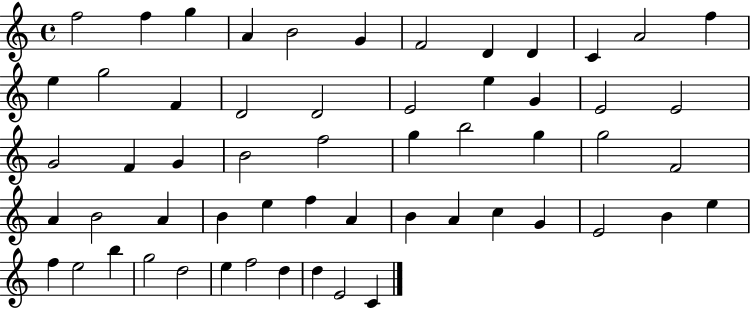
X:1
T:
M:C
L:1/8
K:C
f4 f2 g2 | A2 B4 G2 | F4 D2 D2 | C2 A4 f2 |
e2 g4 F2 | D4 D4 | E4 e2 G2 | E4 E4 |
G4 F2 G2 | B4 f4 | g2 b4 g2 | g4 F4 |
A2 B4 A2 | B2 e2 f2 A2 | B2 A2 c2 G2 | E4 B2 e2 |
f2 e4 b2 | g4 d4 | e2 f4 d2 | d2 E4 C2 |]